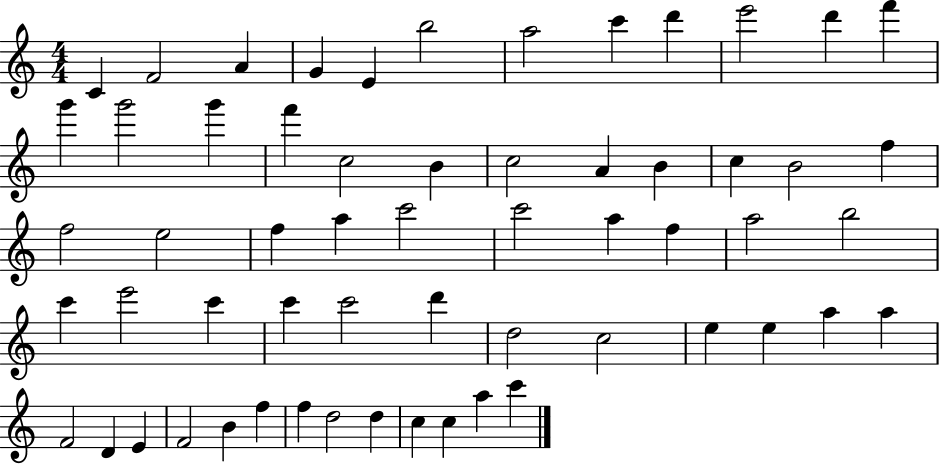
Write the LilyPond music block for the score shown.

{
  \clef treble
  \numericTimeSignature
  \time 4/4
  \key c \major
  c'4 f'2 a'4 | g'4 e'4 b''2 | a''2 c'''4 d'''4 | e'''2 d'''4 f'''4 | \break g'''4 g'''2 g'''4 | f'''4 c''2 b'4 | c''2 a'4 b'4 | c''4 b'2 f''4 | \break f''2 e''2 | f''4 a''4 c'''2 | c'''2 a''4 f''4 | a''2 b''2 | \break c'''4 e'''2 c'''4 | c'''4 c'''2 d'''4 | d''2 c''2 | e''4 e''4 a''4 a''4 | \break f'2 d'4 e'4 | f'2 b'4 f''4 | f''4 d''2 d''4 | c''4 c''4 a''4 c'''4 | \break \bar "|."
}